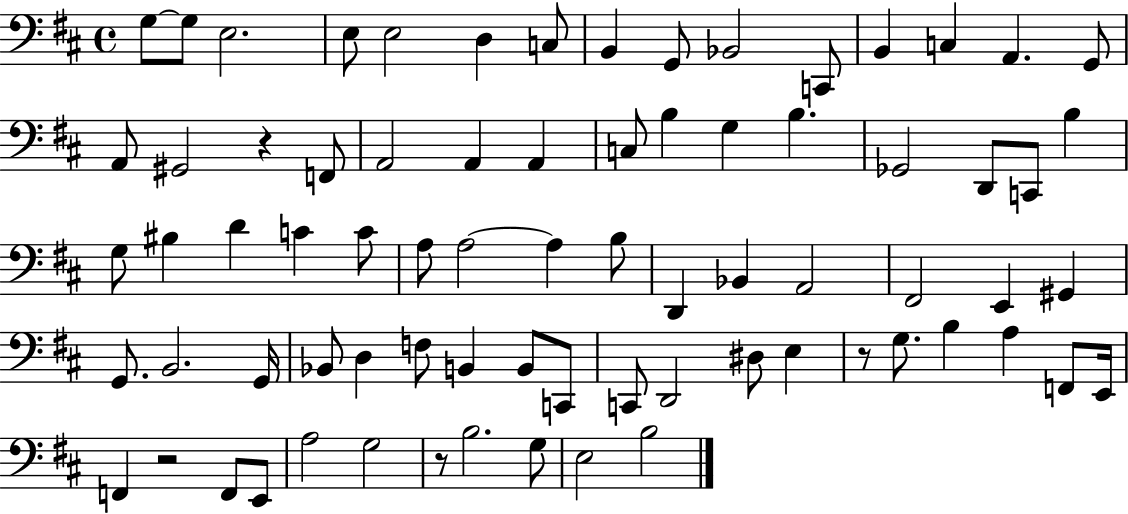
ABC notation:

X:1
T:
M:C
L:1/8
K:D clef=bass
G,- G, E,6 | E, E,4 D,2 =C, | B,,2 G,, _B,,4 =C,, | B,,2 =C,2 A,,3 G,, |
A,, ^G,,4 z2 =F,, | A,,4 A,,2 A,,2 | =C, B,2 G,2 B,3 | _G,,4 D,, =C,, B,2 |
G, ^B,2 D2 =C2 =C | A, A,4- A,2 B, | D,,2 _B,,2 A,,4 | F,,4 E,,2 ^G,,2 |
G,,3/2 B,,6 G,,/2 | _B,, D,2 =F, =B,,2 =B,, =C,, | =C,, D,,4 ^D, E,2 | z G,3/2 B,2 A,2 =F,, E,,/2 |
=F,,2 z4 =F,, E,, | A,4 G,4 | z B,6 G, | E,4 B,4 |]